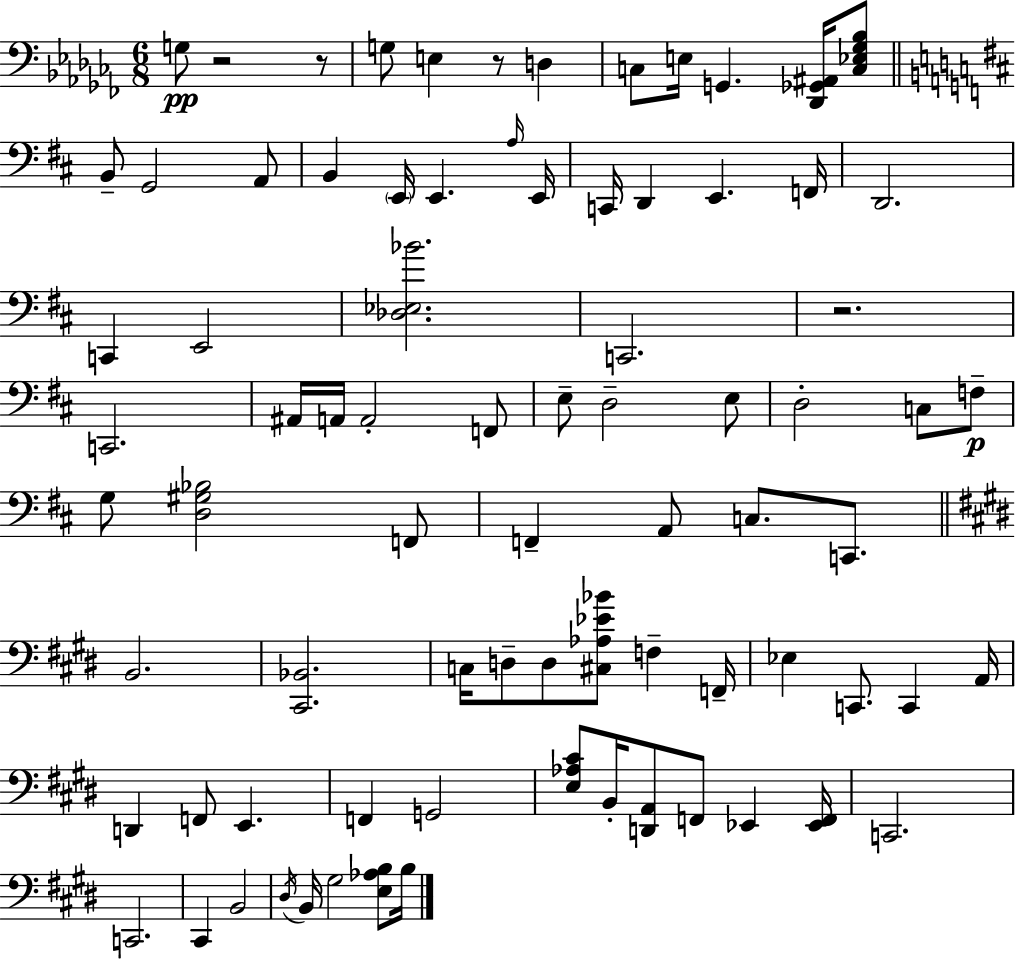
{
  \clef bass
  \numericTimeSignature
  \time 6/8
  \key aes \minor
  g8\pp r2 r8 | g8 e4 r8 d4 | c8 e16 g,4. <des, ges, ais,>16 <c ees ges bes>8 | \bar "||" \break \key b \minor b,8-- g,2 a,8 | b,4 \parenthesize e,16 e,4. \grace { a16 } e,16 | c,16 d,4 e,4. f,16 | d,2. | \break c,4 e,2 | <des ees bes'>2. | c,2. | r2. | \break c,2. | ais,16 a,16 a,2-. f,8 | e8-- d2-- e8 | d2-. c8 f8--\p | \break g8 <d gis bes>2 f,8 | f,4-- a,8 c8. c,8. | \bar "||" \break \key e \major b,2. | <cis, bes,>2. | c16 d8-- d8 <cis aes ees' bes'>8 f4-- f,16-- | ees4 c,8. c,4 a,16 | \break d,4 f,8 e,4. | f,4 g,2 | <e aes cis'>8 b,16-. <d, a,>8 f,8 ees,4 <ees, f,>16 | c,2. | \break c,2. | cis,4 b,2 | \acciaccatura { dis16 } b,16 gis2 <e aes b>8 b16 | \bar "|."
}